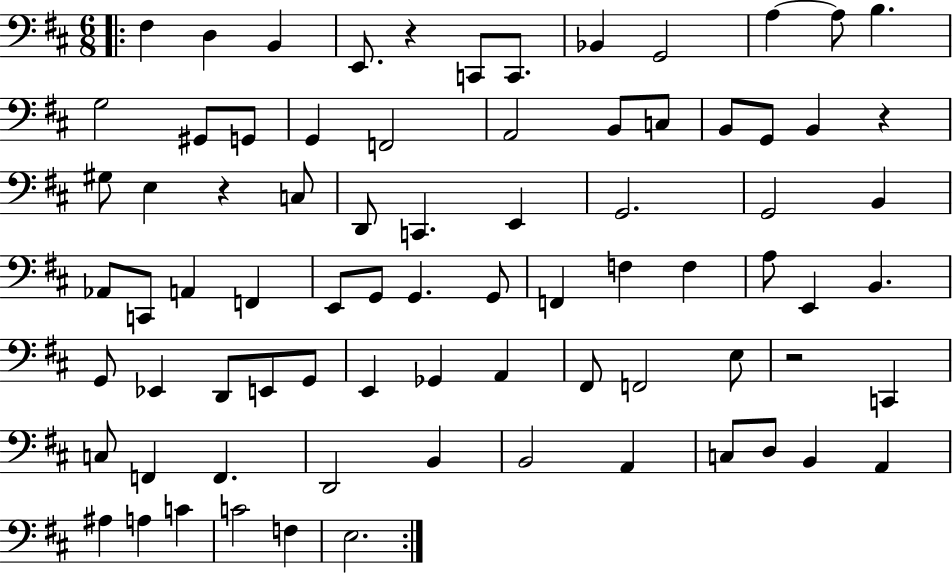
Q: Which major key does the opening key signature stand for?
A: D major